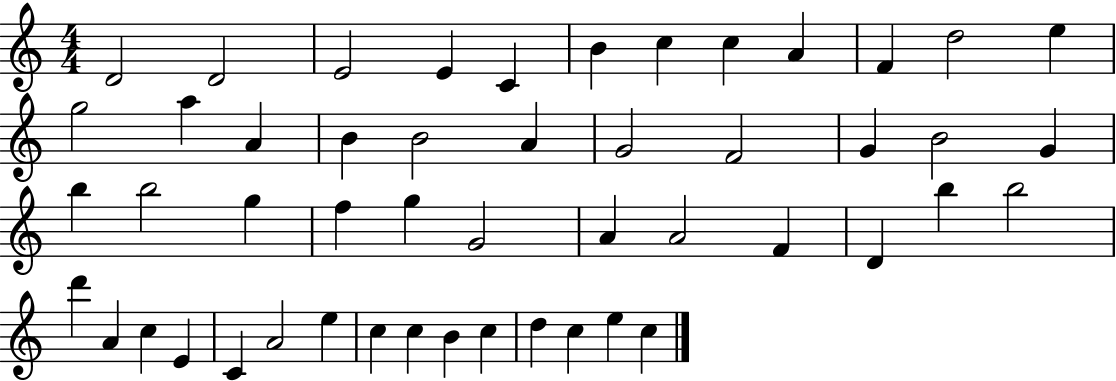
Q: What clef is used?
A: treble